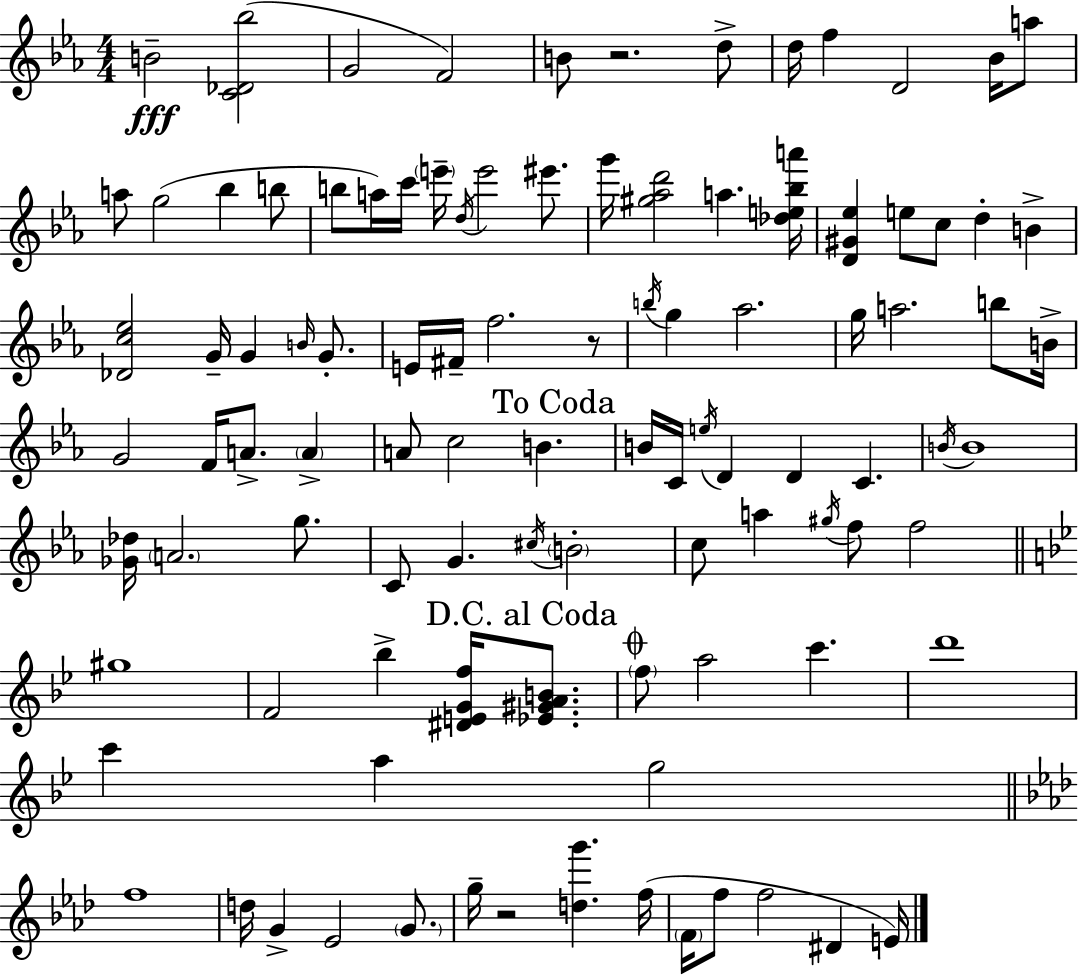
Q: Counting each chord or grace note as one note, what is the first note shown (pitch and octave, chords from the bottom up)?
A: B4